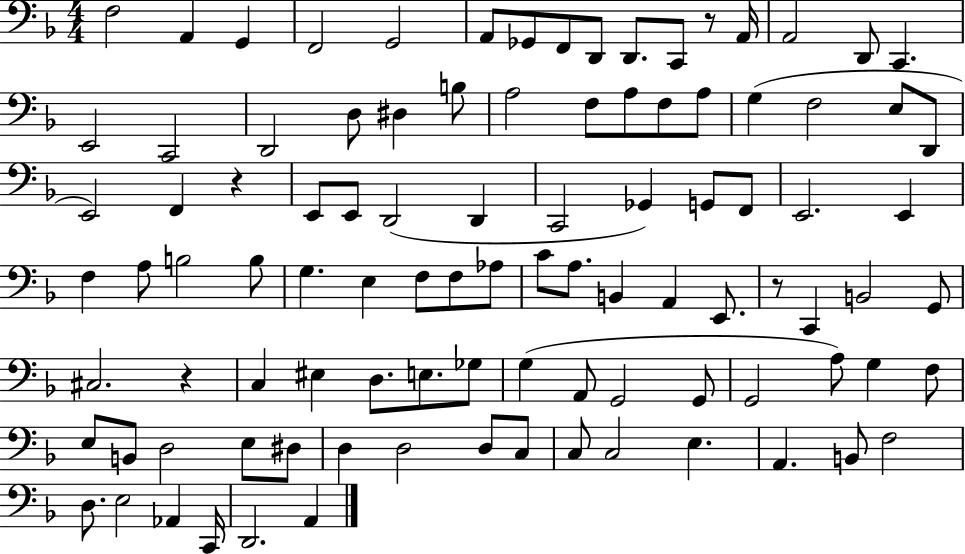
X:1
T:
M:4/4
L:1/8
K:F clef=bass
F,4 A,,2 G,,2 | F,,4 G,,4 | A,, _G,, F,, D,, D,,3/2 C,, z A,,/2 | A,,4 D,, C,,3 |
E,,4 C,,4 | D,,4 D, ^D,2 =B, | A,4 F, A, F, A, | (G,2 F,4 E, D,, |
E,,4) F,,2 z2 | E,, E,, (D,,4 D,,2 | C,,4 _G,,2) =G,, F,, | E,,6 E,,2 |
F,2 A, =B,4 =B, | G,3 E,2 F, F, _A, | C A,3/2 =B,,2 A,,2 E,,3/2 | z C,,2 =B,,4 G,, |
^C,6 z2 | C,2 ^E,2 D,3/2 =E,3/2 _G, | (G,2 A,, G,,4 G,, | G,,4 A,) G,2 F, |
E, =B,, D,4 E, ^D, | D,2 D,4 D, C, | C, C,4 E,3 | A,,3 =B,, F,4 |
D,3/2 E,4 _A,,2 C,,/2 | D,,6 A,,2 |]